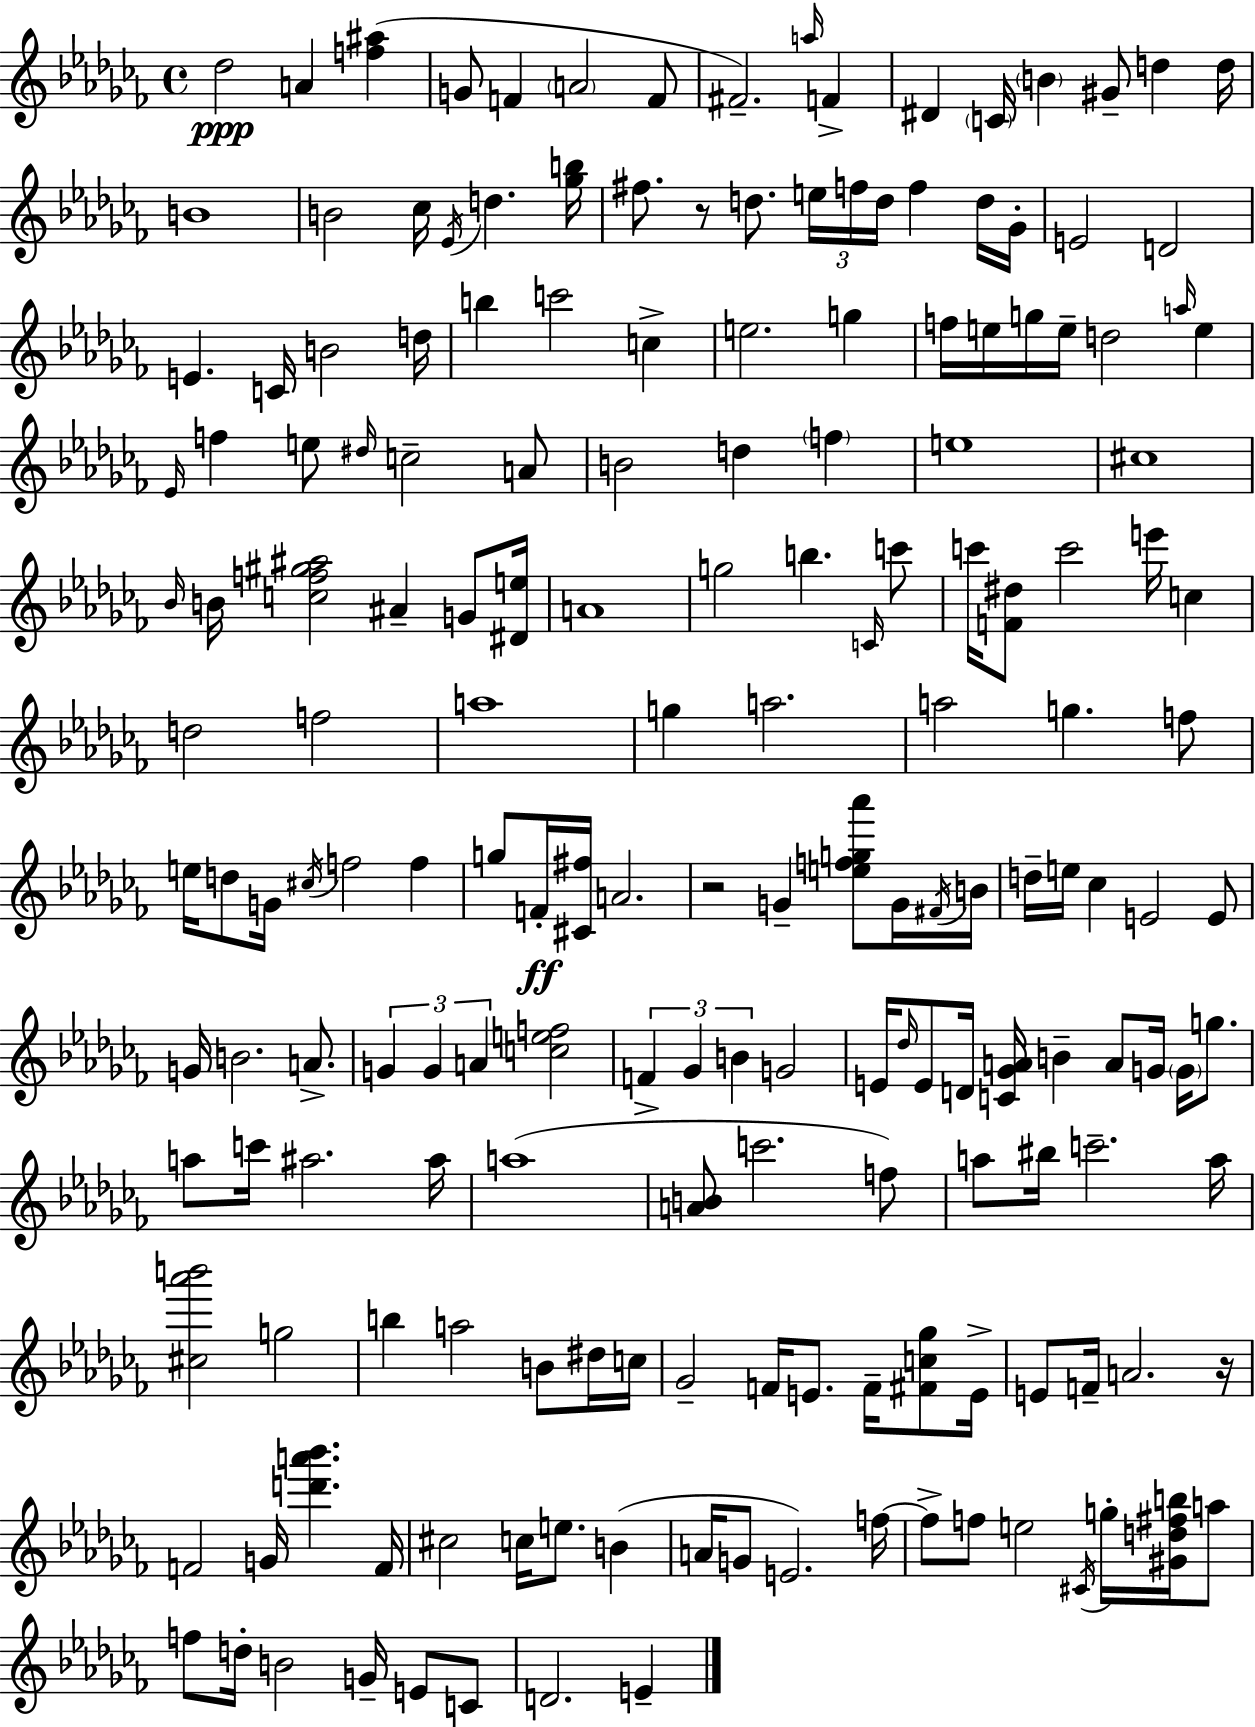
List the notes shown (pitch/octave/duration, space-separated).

Db5/h A4/q [F5,A#5]/q G4/e F4/q A4/h F4/e F#4/h. {A5/s} F4/q D#4/q C4/s B4/q G#4/e D5/q D5/s B4/w B4/h Cb5/s {Eb4/s} D5/q. [Gb5,B5]/s F#5/e. R/e D5/e. 3(E5/s F5/s D5/s) F5/q D5/s Gb4/s E4/h D4/h E4/q. C4/s B4/h D5/s B5/q C6/h C5/q E5/h. G5/q F5/s E5/s G5/s E5/s D5/h {A5/s} E5/q {Eb4/s} F5/q E5/e {D#5/s} C5/h A4/e B4/h D5/q F5/q E5/w C#5/w {Bb4/s} B4/s [C5,F5,G#5,A#5]/h A#4/q G4/e [D#4,E5]/s A4/w G5/h B5/q. {C4/s} C6/e C6/s [F4,D#5]/e C6/h E6/s C5/q D5/h F5/h A5/w G5/q A5/h. A5/h G5/q. F5/e E5/s D5/e G4/s {C#5/s} F5/h F5/q G5/e F4/s [C#4,F#5]/s A4/h. R/h G4/q [E5,F5,G5,Ab6]/e G4/s {F#4/s} B4/s D5/s E5/s Cb5/q E4/h E4/e G4/s B4/h. A4/e. 3(G4/q G4/q A4/q) [C5,E5,F5]/h 3(F4/q Gb4/q B4/q) G4/h E4/s {Db5/s} E4/e D4/s [C4,Gb4,A4]/s B4/q A4/e G4/s G4/s G5/e. A5/e C6/s A#5/h. A#5/s A5/w [A4,B4]/e C6/h. F5/e A5/e B#5/s C6/h. A5/s [C#5,Ab6,B6]/h G5/h B5/q A5/h B4/e D#5/s C5/s Gb4/h F4/s E4/e. F4/s [F#4,C5,Gb5]/e E4/s E4/e F4/s A4/h. R/s F4/h G4/s [D6,A6,Bb6]/q. F4/s C#5/h C5/s E5/e. B4/q A4/s G4/e E4/h. F5/s F5/e F5/e E5/h {C#4/s} G5/s [G#4,D5,F#5,B5]/s A5/e F5/e D5/s B4/h G4/s E4/e C4/e D4/h. E4/q